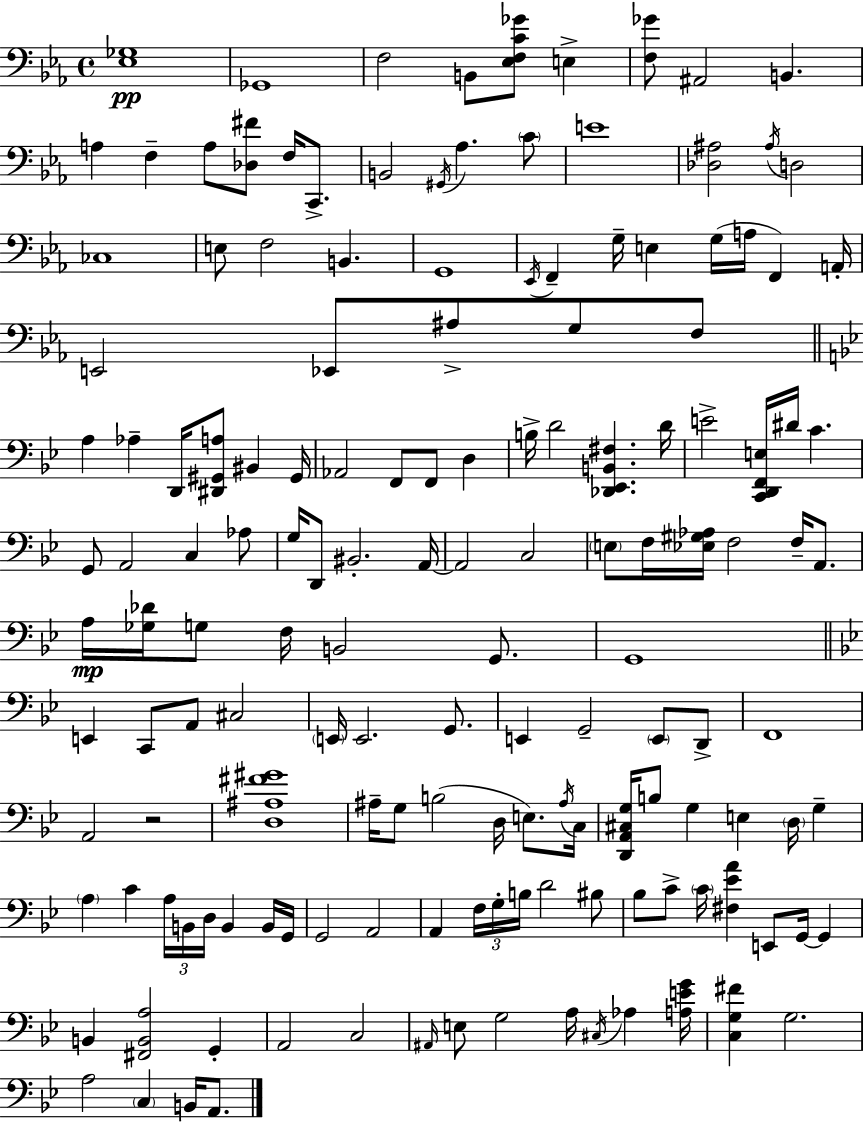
X:1
T:
M:C
L:1/8
K:Cm clef=bass
!pp![E,_G,]8 | _G,,8 | F,4 =B,, [E,F,C_G] !accent!=E,2 | [F,_G] ^A,,4 =B,,3 |
=A,2 !tenuto!F,2 =A, [_D,^F] =F,/2 !accent!C,,3/2 | =B,,4 {/^G,,/2} A,3 C | =E8 | [_D,^A,]4 {/^A,/2} =D,4 |
_C,8 | =E, F,4 =B,,3 | G,,8 | {/E,,/2} !tenuto!F,,2 !tenuto!G,/2 =E,2 (G,/2 =A,/2 F,,2) .=A,,/2 |
=E,,4 _E,, !accent!^A, G, F, ||
K:Bb clef=bass
A,2 !tenuto!_A,2 D,,/2 [^D,,^G,,=A,] ^B,,2 ^G,,/2 | _A,,4 F,, F,, D,2 | !accent!=B,/2 D4 [_D,,E,,=B,,^F,]3 =D/2 | !accent!=E4 [C,,D,,F,,=E,]/2 ^D/2 C3 |
G,, A,,4 C,2 _A, | G,/2 D,, .^B,,6 A,,/2- | A,,4 C,4 | =E, F,/2 [_E,^G,_A,]/2 F,4 !tenuto!F,/2 =A,,3/2 |
!mp!A,/2 [_G,_D]/2 =G, F,/2 =B,,4 =G,,3/2 | G,,8 ||
K:Gm clef=bass
=E,,2 C,, A,, ^C,4 | =E,,/2 =E,,6 G,,3/2 | =E,,2 !tenuto!G,,4 =E,, !accent!D,, | F,,8 |
A,,4 z4 | [D,^A,^F^G]8 | !tenuto!^A,/2 G, (=B,4 D,/2 =E,3/2) {/^A,/2} C,/2 | [D,,A,,^C,G,]/2 =B, G,2 =E,2 D,/2 !tenuto!G,2 |
A,2 C2 (3A,/2 =B,,/2 D,/2 =B,,2 =B,,/2 G,,/2 | G,,4 A,,4 | A,,2 (3F,/2 .G,/2 =B,/2 D4 ^B, | B, !accent!C C/2 [^F,EA]2 =E,, G,,/2- G,,2 |
=B,,2 [^F,,=B,,A,]4 .G,,2 | A,,4 C,4 | {^A,,/2} =E, G,4 =A,/2 {/^C,/2} _A,2 [=A,=EG]/2 | [C,G,^F]2 G,6 |
A,4 C,2 =B,,/2 A,,3/2 |]